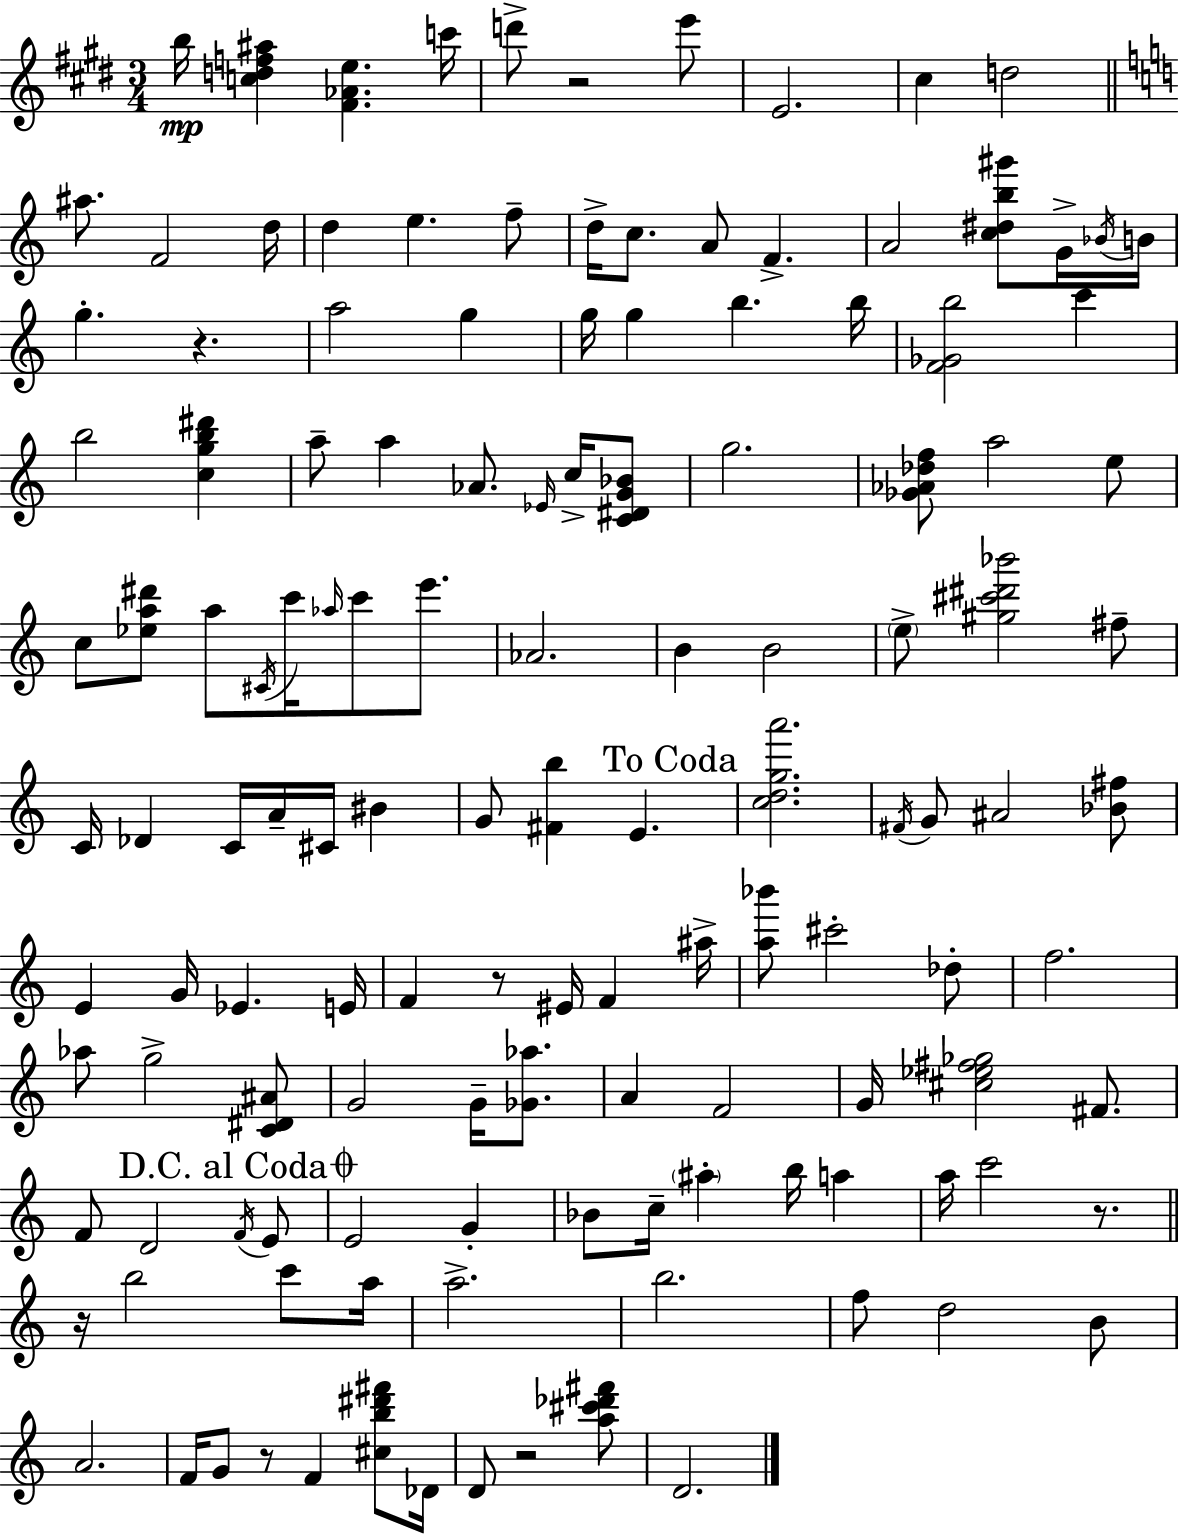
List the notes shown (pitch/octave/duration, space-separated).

B5/s [C5,D5,F5,A#5]/q [F#4,Ab4,E5]/q. C6/s D6/e R/h E6/e E4/h. C#5/q D5/h A#5/e. F4/h D5/s D5/q E5/q. F5/e D5/s C5/e. A4/e F4/q. A4/h [C5,D#5,B5,G#6]/e G4/s {Bb4/s} B4/s G5/q. R/q. A5/h G5/q G5/s G5/q B5/q. B5/s [F4,Gb4,B5]/h C6/q B5/h [C5,G5,B5,D#6]/q A5/e A5/q Ab4/e. {Eb4/s} C5/s [C4,D#4,G4,Bb4]/e G5/h. [Gb4,Ab4,Db5,F5]/e A5/h E5/e C5/e [Eb5,A5,D#6]/e A5/e {C#4/s} C6/s {Ab5/s} C6/e E6/e. Ab4/h. B4/q B4/h E5/e [G#5,C#6,D#6,Bb6]/h F#5/e C4/s Db4/q C4/s A4/s C#4/s B#4/q G4/e [F#4,B5]/q E4/q. [C5,D5,G5,A6]/h. {F#4/s} G4/e A#4/h [Bb4,F#5]/e E4/q G4/s Eb4/q. E4/s F4/q R/e E#4/s F4/q A#5/s [A5,Bb6]/e C#6/h Db5/e F5/h. Ab5/e G5/h [C4,D#4,A#4]/e G4/h G4/s [Gb4,Ab5]/e. A4/q F4/h G4/s [C#5,Eb5,F#5,Gb5]/h F#4/e. F4/e D4/h {F4/s} E4/e E4/h G4/q Bb4/e C5/s A#5/q B5/s A5/q A5/s C6/h R/e. R/s B5/h C6/e A5/s A5/h. B5/h. F5/e D5/h B4/e A4/h. F4/s G4/e R/e F4/q [C#5,B5,D#6,F#6]/e Db4/s D4/e R/h [A5,C#6,Db6,F#6]/e D4/h.